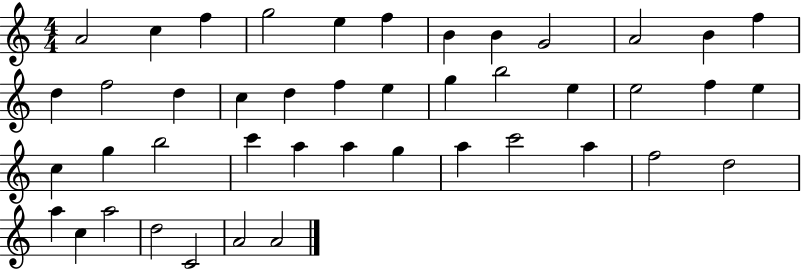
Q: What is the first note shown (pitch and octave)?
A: A4